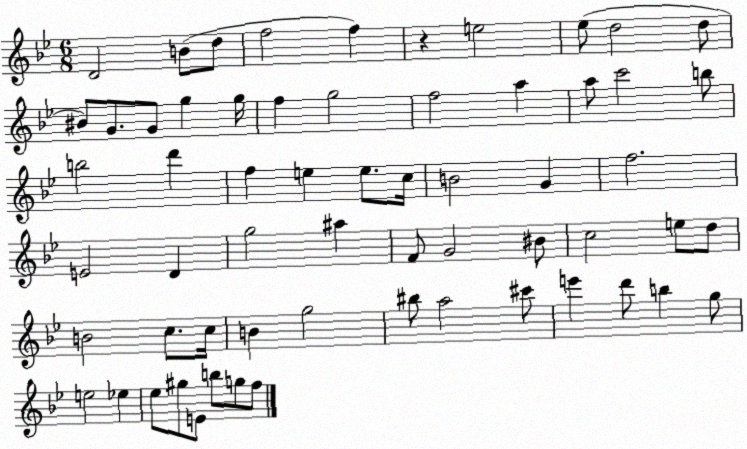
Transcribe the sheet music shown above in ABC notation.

X:1
T:
M:6/8
L:1/8
K:Bb
D4 (=B d | f4 f2) | z2 =e4 | (e d4 d |
^B) G3/2 G g2 g/2 | f2 g4 | f4 a2 | a c'4 =b |
=b4 d'2 | f2 =e2 =e3/2 c/2 | =B4 G2 | f6 |
=E4 D2 | g4 ^a2 | F G4 ^B | c4 =e d |
=B4 c3/2 c/2 | =B2 g4 | ^b a4 ^c' | =e'2 d' =b2 g |
=e4 _e2 | e ^g =E =b =g f |]